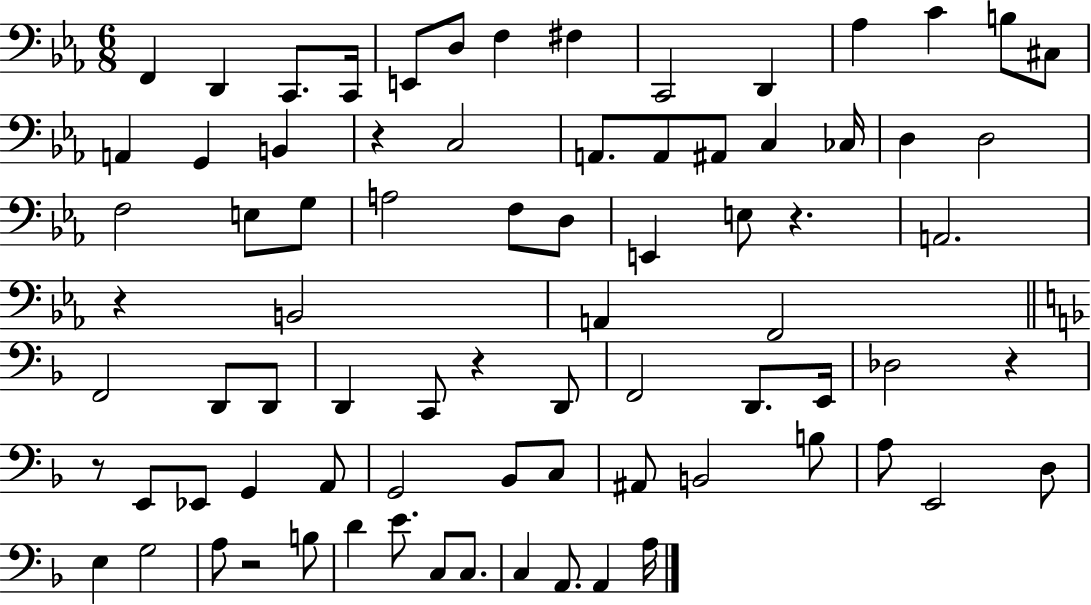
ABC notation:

X:1
T:
M:6/8
L:1/8
K:Eb clef=bass
F,,2 D,,2 C,,3/2 C,,/2 | =E,, D, F,2 ^F,2 | C,,4 D,,2 | A,2 C2 =B, ^C, |
=A,,2 G,,2 =B,,2 | z2 C,4 | =A,,3/2 =A,, ^A,, C,2 _C,/2 | D,2 D,4 |
F,4 =E, G, | =A,4 F, D, | =E,,2 =E, z3 | =A,,6 |
z2 =B,,4 | =A,,2 F,,4 ||
K:Dm clef=bass
F,,4 D,, D,, | D,,2 C,, z2 D,, | F,,4 D,,3/2 E,,/2 | _D,4 z2 |
z E,, _E,, G,,2 A,, | G,,4 B,, C, | ^A,, =B,,4 =B, | A, E,,4 D, |
E,2 G,4 | A, z4 =B, | D2 E3/2 C, C,3/2 | C,2 A,,3/2 A,,2 A,/2 |]